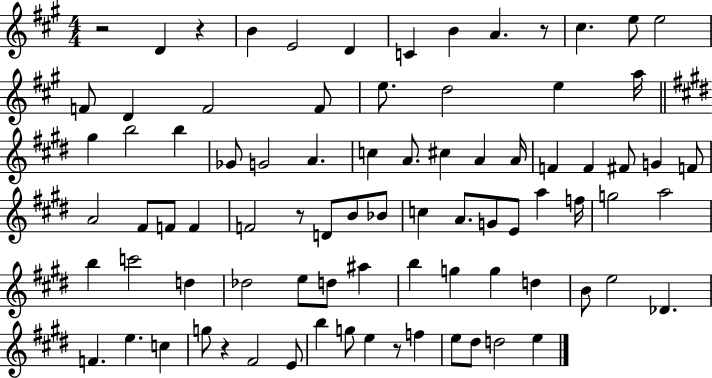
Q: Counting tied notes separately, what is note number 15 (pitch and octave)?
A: E5